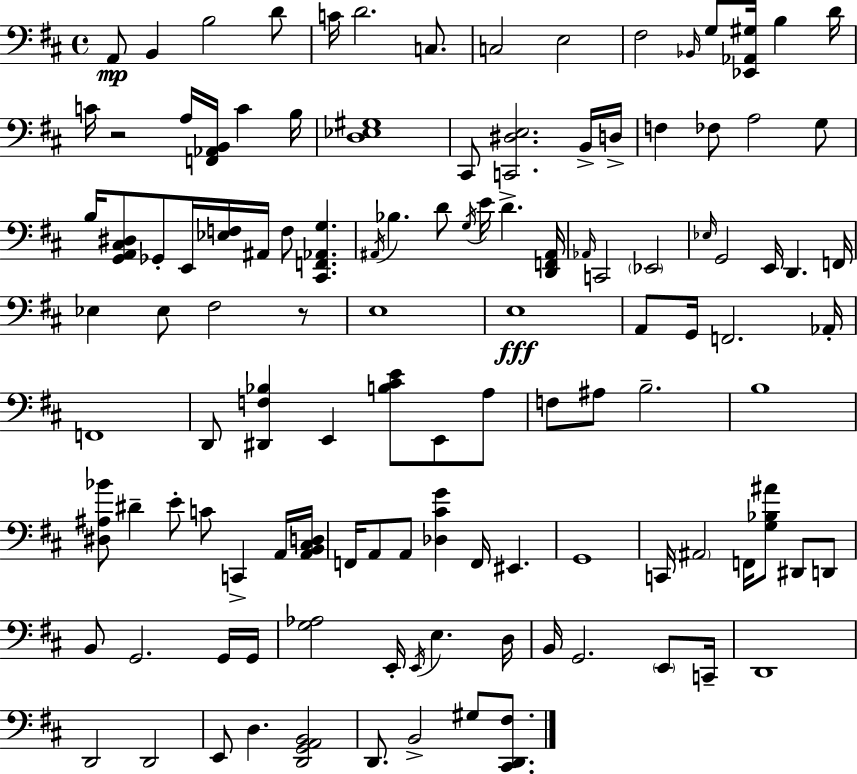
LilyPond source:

{
  \clef bass
  \time 4/4
  \defaultTimeSignature
  \key d \major
  a,8\mp b,4 b2 d'8 | c'16 d'2. c8. | c2 e2 | fis2 \grace { bes,16 } g8 <ees, aes, gis>16 b4 d'16 | \break c'16 r2 a16 <f, aes, b,>16 c'4 b16 | <d ees gis>1 | cis,8 <c, dis e>2. b,16-> d16-> | f4 fes8 a2 g8 | \break b16 <g, a, cis dis>8 ges,8-. e,16 <ees f>16 ais,16 f8 <cis, f, aes, g>4. | \acciaccatura { ais,16 } bes4. d'8 \acciaccatura { g16 } e'16 d'4.-> <d, f, ais,>16 | \grace { aes,16 } c,2 \parenthesize ees,2 | \grace { ees16 } g,2 e,16 d,4. f,16 | \break ees4 ees8 fis2 r8 | e1 | e1\fff | a,8 g,16 f,2. aes,16-. | \break f,1 | d,8 <dis, f bes>4 e,4 <b cis' e'>8 e,8 a8 | f8 ais8 b2.-- | b1 | \break <dis ais bes'>8 dis'4-- e'8-. c'8 c,4-> a,16 <a, b, cis d>16 | f,16 a,8 a,8 <des cis' g'>4 f,16 eis,4. | g,1 | c,16 \parenthesize ais,2 f,16 <g bes ais'>8 dis,8 d,8 | \break b,8 g,2. g,16 g,16 | <g aes>2 e,16-. \acciaccatura { e,16 } e4. d16 | b,16 g,2. \parenthesize e,8 c,16-- | d,1 | \break d,2 d,2 | e,8 d4. <d, g, a, b,>2 | d,8. b,2-> gis8 <cis, d, fis>8. | \bar "|."
}